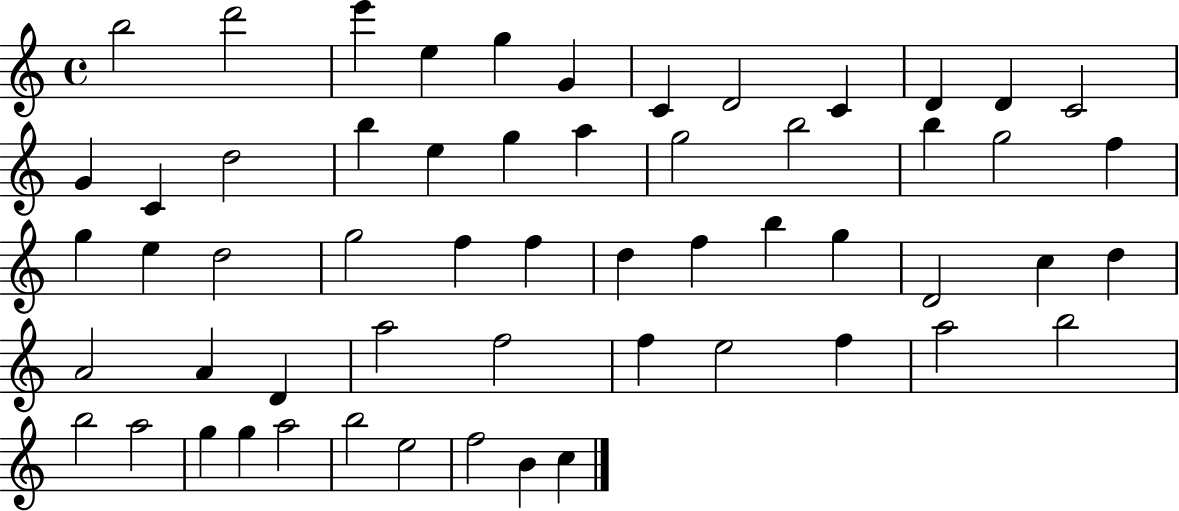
X:1
T:
M:C
L:1/8
K:C
b4 d'4 | e'2 e2 g2 G2 | C2 D4 C2 | D2 D2 C4 |
G2 C2 d4 | b2 e2 g2 a2 | g4 b4 | b2 g4 f2 |
g2 e2 d4 | g4 f2 f2 | d2 f2 b2 g2 | D4 c2 d2 |
A4 A2 D2 | a4 f4 | f2 e4 f2 | a4 b4 |
b4 a4 | g2 g2 a4 | b4 e4 | f4 B2 c2 |]